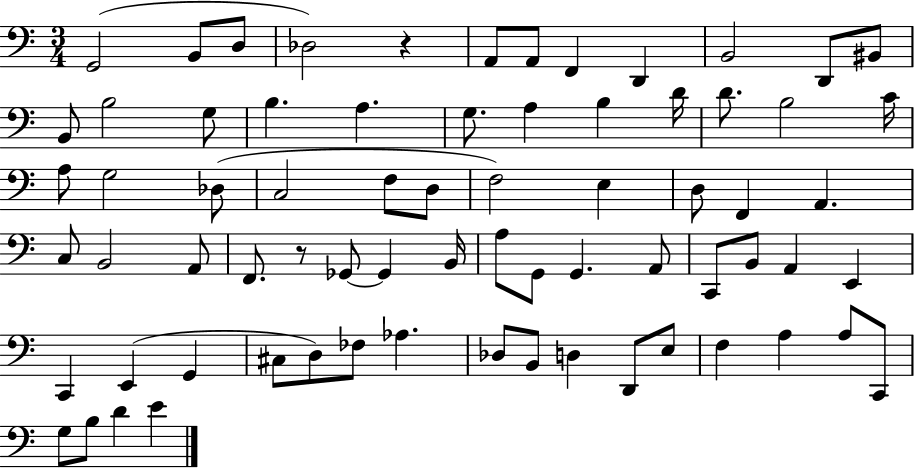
X:1
T:
M:3/4
L:1/8
K:C clef=bass
(G,,4 B,, D, | _D,4) z2 | A,, A,, F,,2 D,,2 | B,,4 D,, ^B,, |
B,, B,4 G, | B,3 A,3 | G,3/2 A,2 B,2 D/2 | D3/2 B,4 C/2 |
A, G,4 (_D, | C,4 F, D, | F,4) E,2 | D, F,,2 A,,3 |
C, B,,4 A,, | F,,3/2 z _G,,- _G,,2 B,,/2 | A, G,, G,,3 A,, | C,, B,, A,,2 E,,2 |
C,,2 (E,,2 G,,2 | ^C, D,) _F, _A,3 | _D, B,, =D,2 =D,, E, | F,2 A,2 A, C,, |
G, B, D2 E2 |]